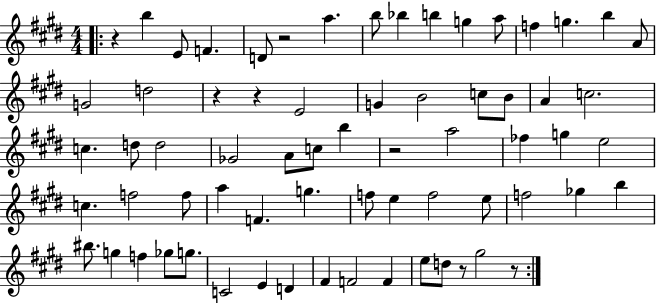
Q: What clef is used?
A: treble